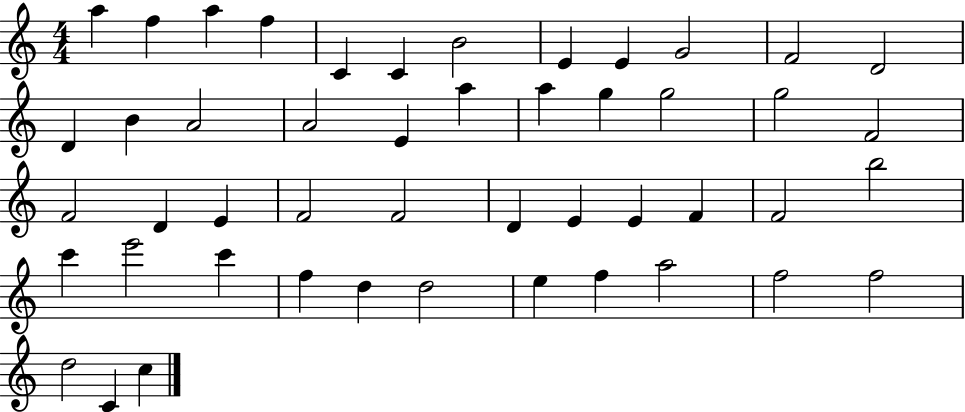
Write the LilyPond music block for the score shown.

{
  \clef treble
  \numericTimeSignature
  \time 4/4
  \key c \major
  a''4 f''4 a''4 f''4 | c'4 c'4 b'2 | e'4 e'4 g'2 | f'2 d'2 | \break d'4 b'4 a'2 | a'2 e'4 a''4 | a''4 g''4 g''2 | g''2 f'2 | \break f'2 d'4 e'4 | f'2 f'2 | d'4 e'4 e'4 f'4 | f'2 b''2 | \break c'''4 e'''2 c'''4 | f''4 d''4 d''2 | e''4 f''4 a''2 | f''2 f''2 | \break d''2 c'4 c''4 | \bar "|."
}